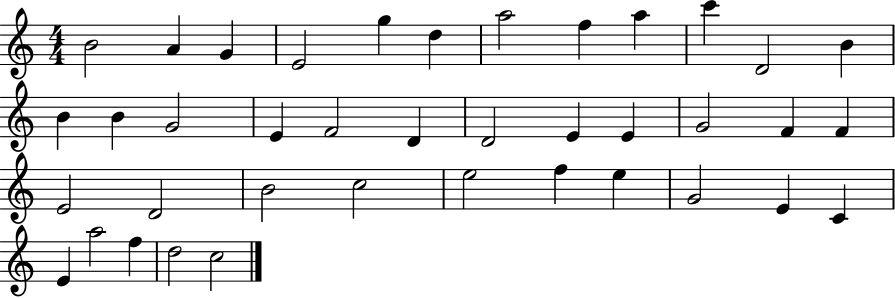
B4/h A4/q G4/q E4/h G5/q D5/q A5/h F5/q A5/q C6/q D4/h B4/q B4/q B4/q G4/h E4/q F4/h D4/q D4/h E4/q E4/q G4/h F4/q F4/q E4/h D4/h B4/h C5/h E5/h F5/q E5/q G4/h E4/q C4/q E4/q A5/h F5/q D5/h C5/h